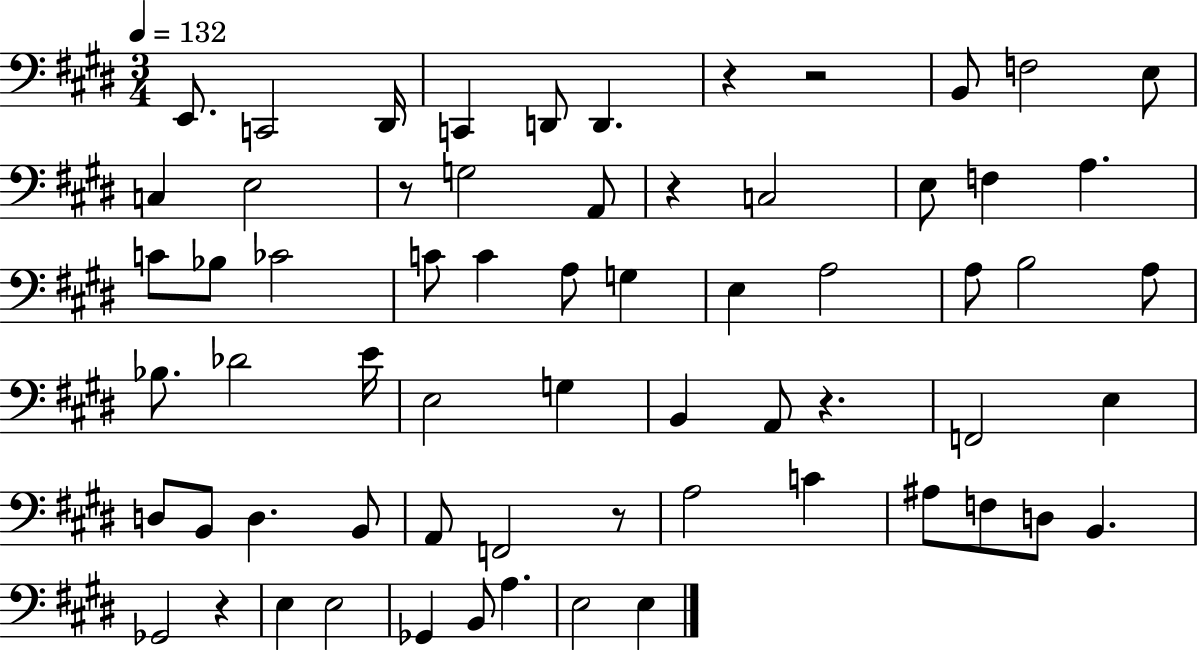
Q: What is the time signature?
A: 3/4